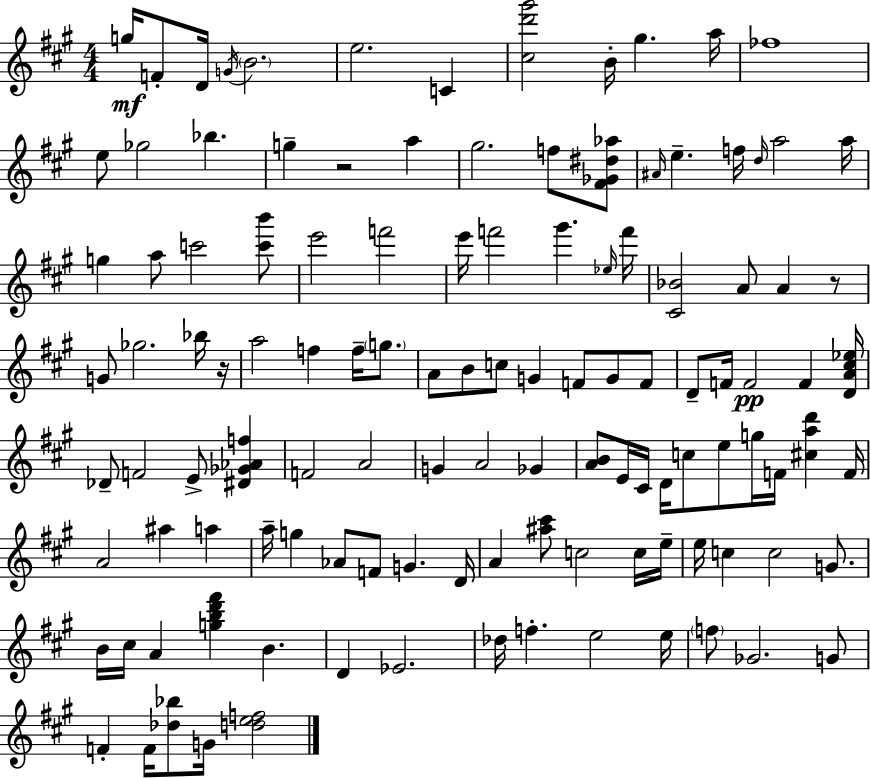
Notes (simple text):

G5/s F4/e D4/s {G4/s} B4/h. E5/h. C4/q [C#5,D6,G#6]/h B4/s G#5/q. A5/s Fb5/w E5/e Gb5/h Bb5/q. G5/q R/h A5/q G#5/h. F5/e [F#4,Gb4,D#5,Ab5]/e {A#4/s} E5/q. F5/s {D5/s} A5/h A5/s G5/q A5/e C6/h [C6,B6]/e E6/h F6/h E6/s F6/h G#6/q. {Eb5/s} F6/s [C#4,Bb4]/h A4/e A4/q R/e G4/e Gb5/h. Bb5/s R/s A5/h F5/q F5/s G5/e. A4/e B4/e C5/e G4/q F4/e G4/e F4/e D4/e F4/s F4/h F4/q [D4,A4,C#5,Eb5]/s Db4/e F4/h E4/e [D#4,Gb4,Ab4,F5]/q F4/h A4/h G4/q A4/h Gb4/q [A4,B4]/e E4/s C#4/s D4/s C5/e E5/e G5/s F4/s [C#5,A5,D6]/q F4/s A4/h A#5/q A5/q A5/s G5/q Ab4/e F4/e G4/q. D4/s A4/q [A#5,C#6]/e C5/h C5/s E5/s E5/s C5/q C5/h G4/e. B4/s C#5/s A4/q [G5,B5,D6,F#6]/q B4/q. D4/q Eb4/h. Db5/s F5/q. E5/h E5/s F5/e Gb4/h. G4/e F4/q F4/s [Db5,Bb5]/e G4/s [D5,E5,F5]/h